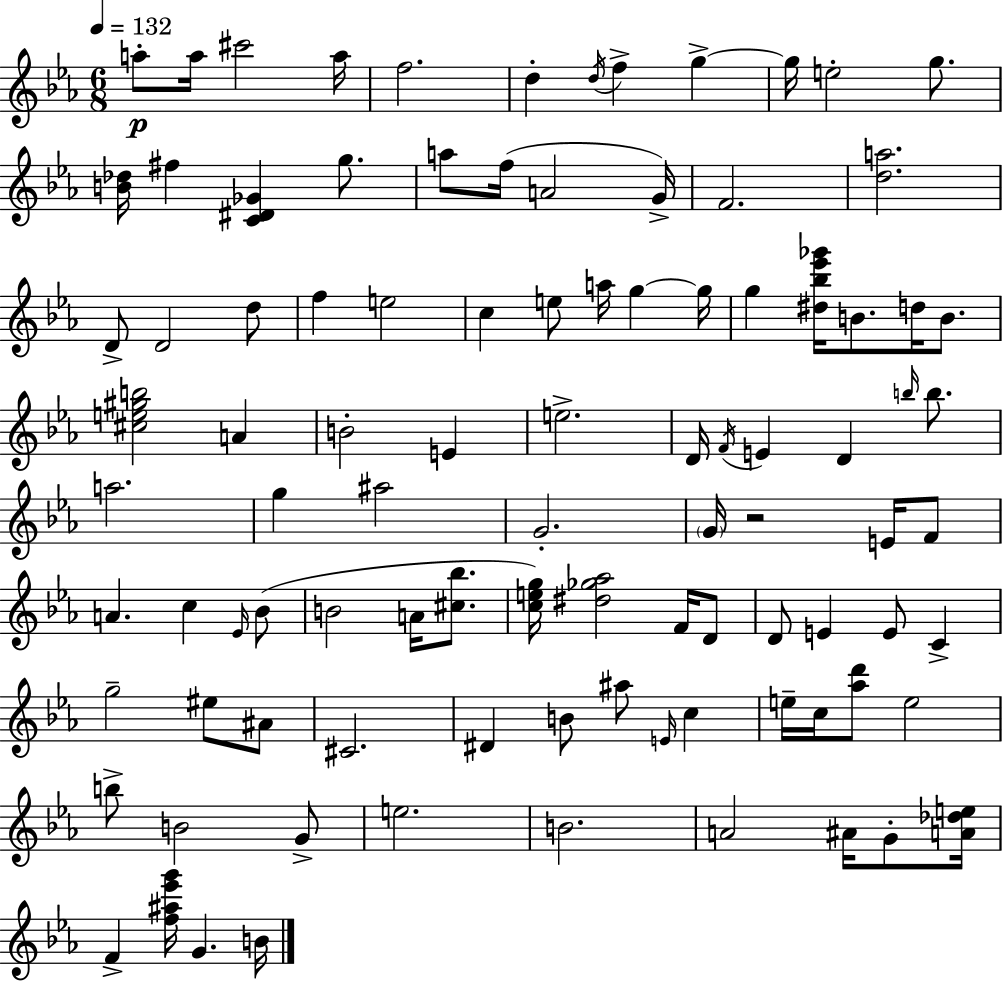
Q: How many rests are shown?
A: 1